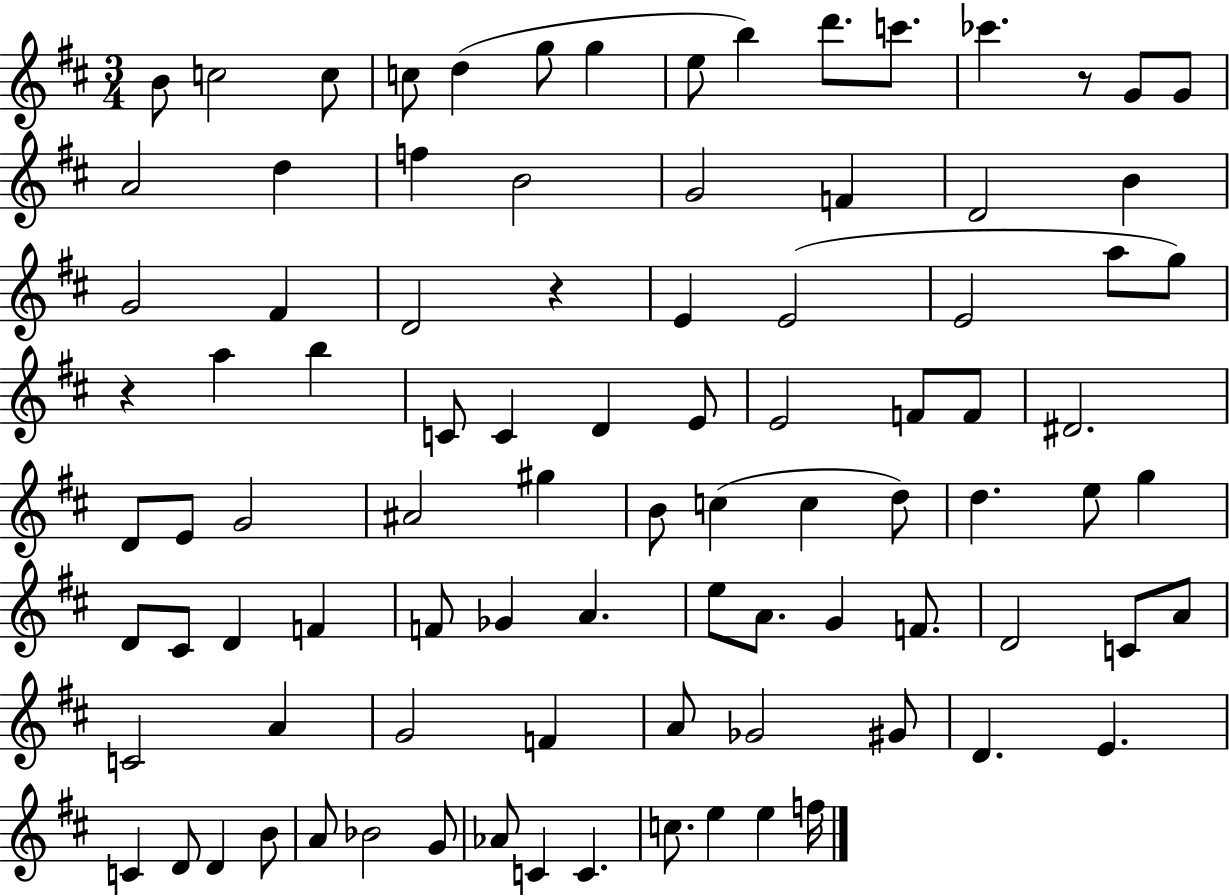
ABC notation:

X:1
T:
M:3/4
L:1/8
K:D
B =c4 =c | =c (d2 g g2 | e b2) d'3/2 =c'3/2 | _c'3 z G G |
A4 d2 | =f2 B4 | G4 =F2 | D4 B2 |
G4 F2 | D4 z2 | E2 (E4 | E4 a g) |
z2 a2 b2 | =C =C2 D2 E | E4 =F =F | ^D6 |
D E G4 | ^A4 ^g2 | B (=c2 =c2 d) | d3 e g2 |
D C D2 =F2 | =F _G2 A3 | e A3/2 G2 =F3/2 | D4 =C A |
=C4 A2 | G4 =F2 | A _G4 ^G | D3 E3 |
=C2 D D2 B | A _B4 G | _A =C2 =C3 | =c3/2 e2 e2 =f/2 |]